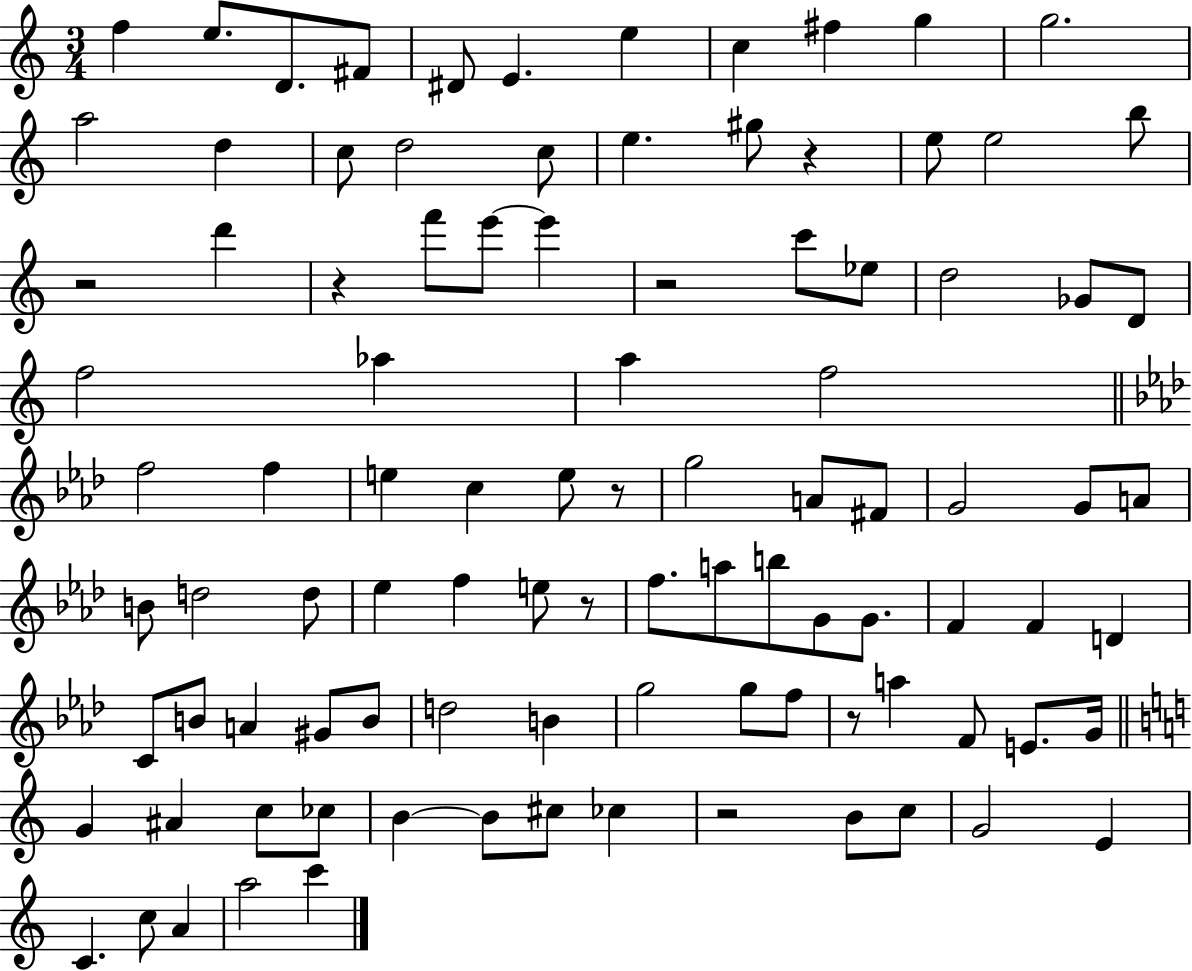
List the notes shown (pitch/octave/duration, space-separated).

F5/q E5/e. D4/e. F#4/e D#4/e E4/q. E5/q C5/q F#5/q G5/q G5/h. A5/h D5/q C5/e D5/h C5/e E5/q. G#5/e R/q E5/e E5/h B5/e R/h D6/q R/q F6/e E6/e E6/q R/h C6/e Eb5/e D5/h Gb4/e D4/e F5/h Ab5/q A5/q F5/h F5/h F5/q E5/q C5/q E5/e R/e G5/h A4/e F#4/e G4/h G4/e A4/e B4/e D5/h D5/e Eb5/q F5/q E5/e R/e F5/e. A5/e B5/e G4/e G4/e. F4/q F4/q D4/q C4/e B4/e A4/q G#4/e B4/e D5/h B4/q G5/h G5/e F5/e R/e A5/q F4/e E4/e. G4/s G4/q A#4/q C5/e Cb5/e B4/q B4/e C#5/e Cb5/q R/h B4/e C5/e G4/h E4/q C4/q. C5/e A4/q A5/h C6/q